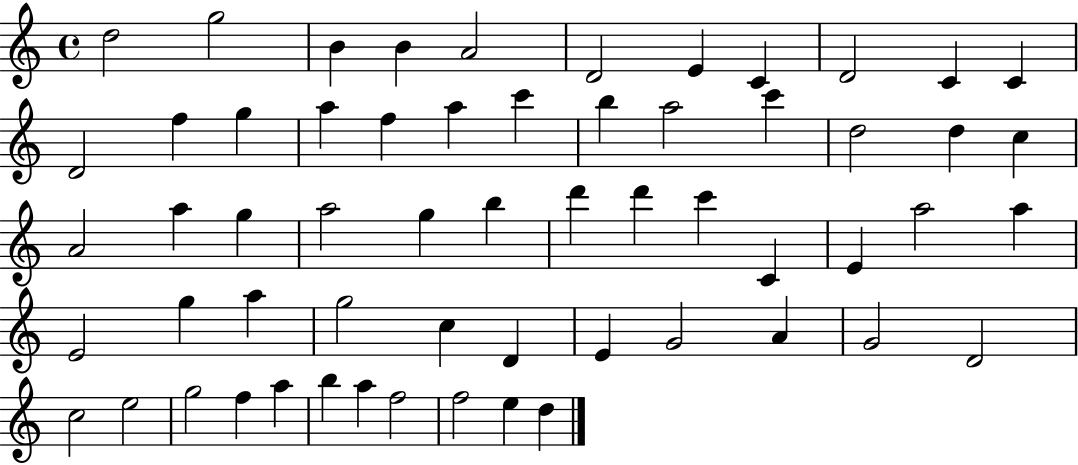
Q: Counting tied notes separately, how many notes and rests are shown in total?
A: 59